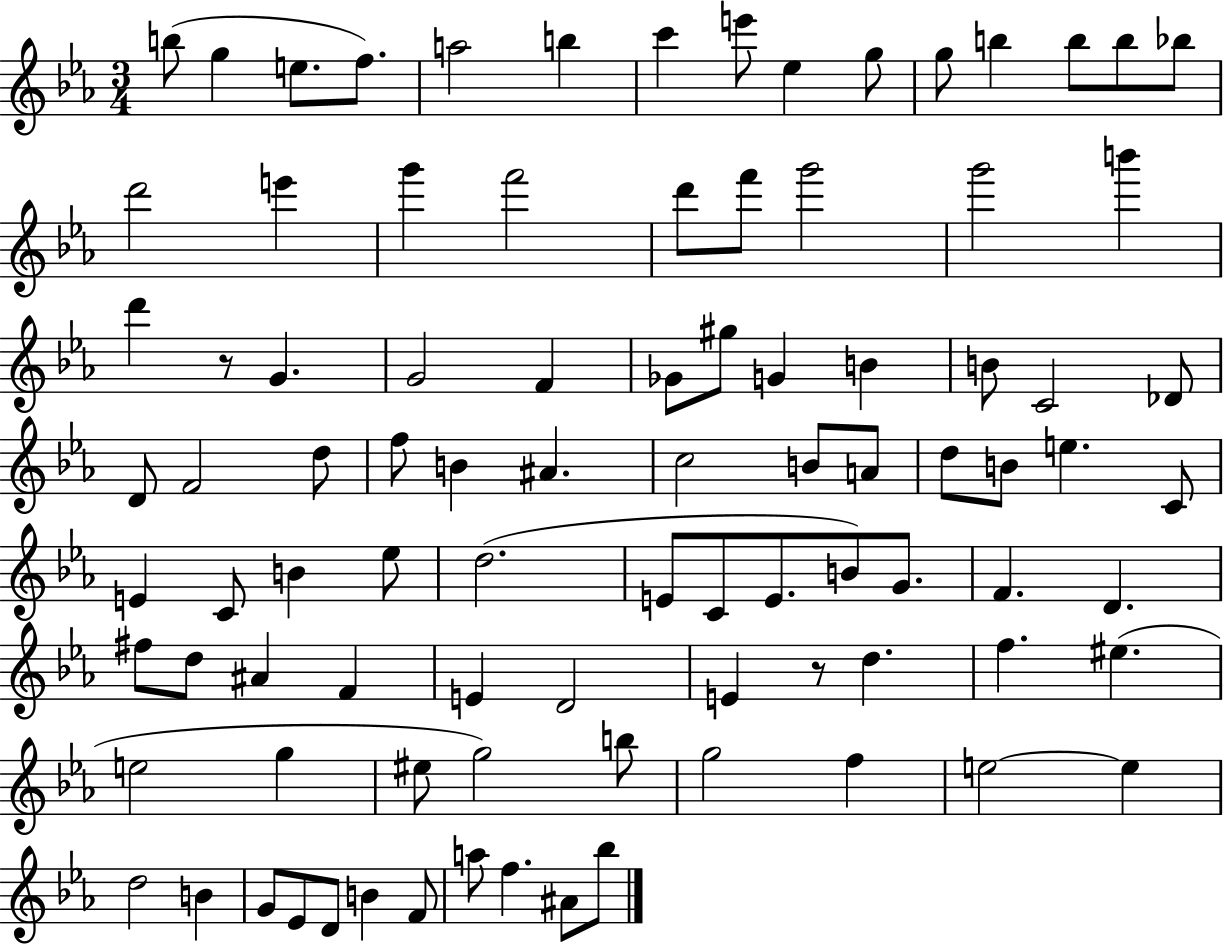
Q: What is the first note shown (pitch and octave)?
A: B5